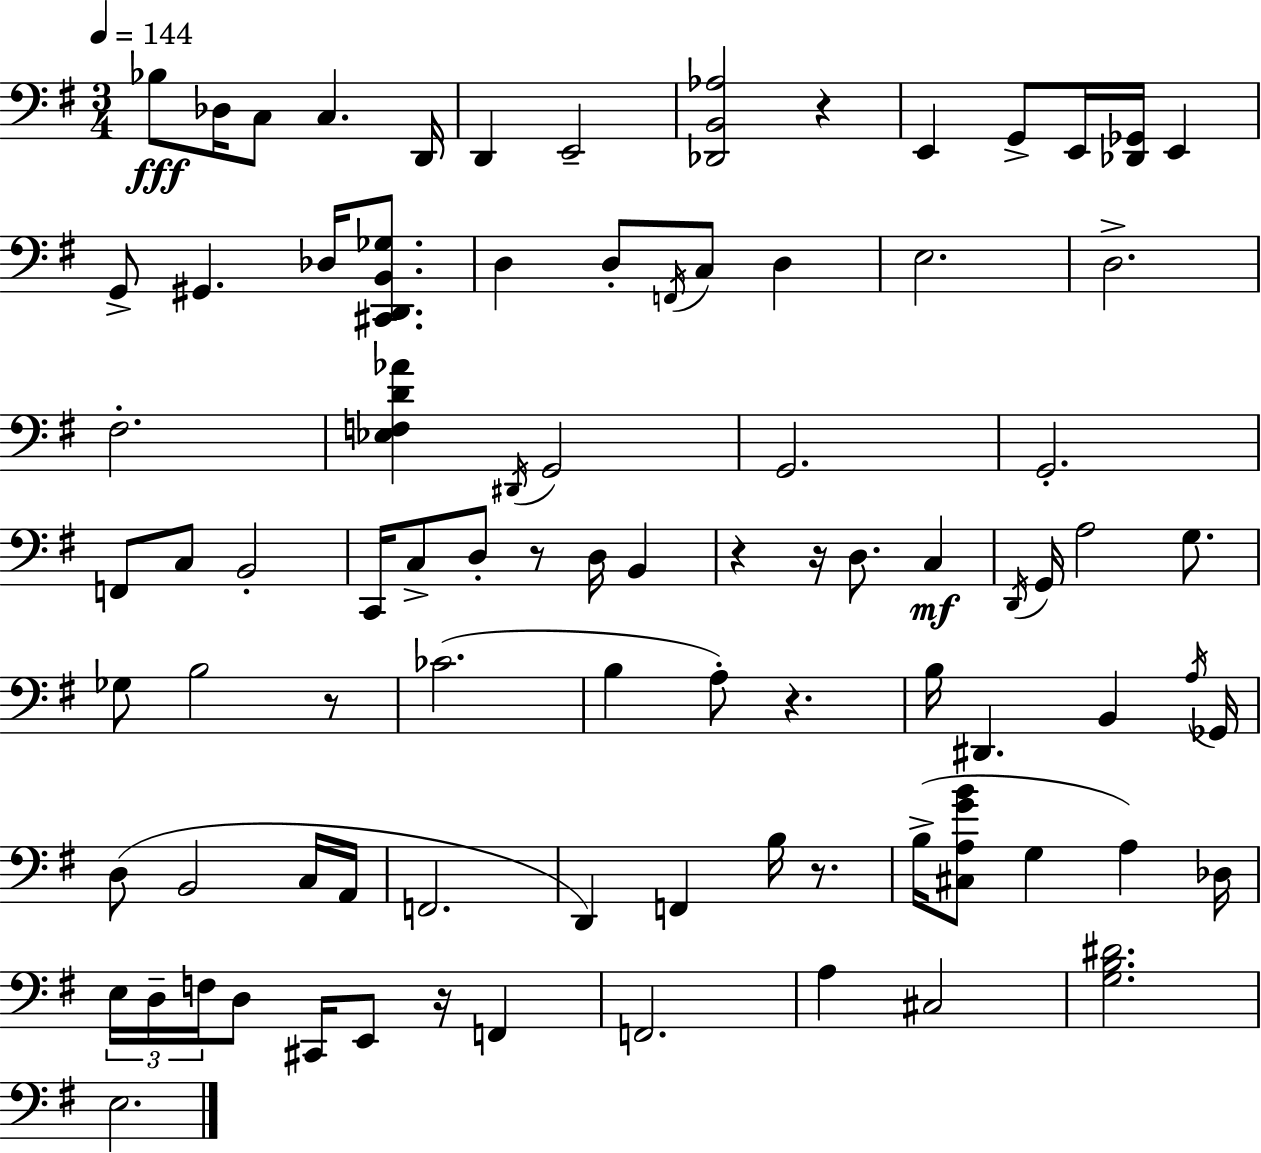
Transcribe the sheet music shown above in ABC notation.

X:1
T:
M:3/4
L:1/8
Q:1/4=144
K:Em clef=bass
!fff!_B, _D,/2 C, C,3 =D,,/2 | D,,2 !tenuto!E,,4 | [_D,,B,,_A,]4 z2 | E,,2 !accent!G,, E,,/2 [_D,,_G,,]/2 E,,2 |
!accent!G,, ^G,,3 _D,/2 [^C,,=D,,B,,_G,]3/2 | D,2 .D, {/=F,,/2} C, D,2 | E,6 | !accent!D,6 |
.F,6 | [_E,=F,D_A]2 {/^D,,/2} G,,4 | G,,6 | .G,,6 |
=F,, C, .B,,4 | C,,/2 !accent!C, .D, z D,/2 B,,2 | z2 z/2 D,3/2 !mf!C,2 | {/D,,/2} G,,/2 A,4 G,3/2 |
_G, B,4 z | (_C6 | B,2 .A,) z3 | B,/2 ^D,,3 B,,2 {/A,/2} _G,,/2 |
(D, B,,4 C,/2 A,,/2 | =F,,6 | D,,2) =F,,2 B,/2 z3/2 | (!accent!B,/2 [^C,A,GB] G,2 A,2) _D,/2 |
(3E,/2 !tenuto!D,/2 =F,/2 D, ^C,,/2 E,, z/2 =F,,2 | =F,,6 | A,2 ^C,4 | [G,B,^D]6 |
E,6 |]